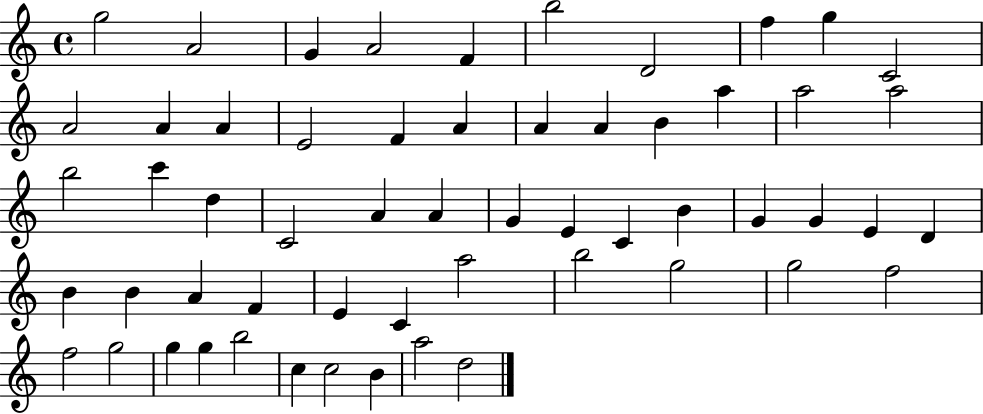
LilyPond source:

{
  \clef treble
  \time 4/4
  \defaultTimeSignature
  \key c \major
  g''2 a'2 | g'4 a'2 f'4 | b''2 d'2 | f''4 g''4 c'2 | \break a'2 a'4 a'4 | e'2 f'4 a'4 | a'4 a'4 b'4 a''4 | a''2 a''2 | \break b''2 c'''4 d''4 | c'2 a'4 a'4 | g'4 e'4 c'4 b'4 | g'4 g'4 e'4 d'4 | \break b'4 b'4 a'4 f'4 | e'4 c'4 a''2 | b''2 g''2 | g''2 f''2 | \break f''2 g''2 | g''4 g''4 b''2 | c''4 c''2 b'4 | a''2 d''2 | \break \bar "|."
}